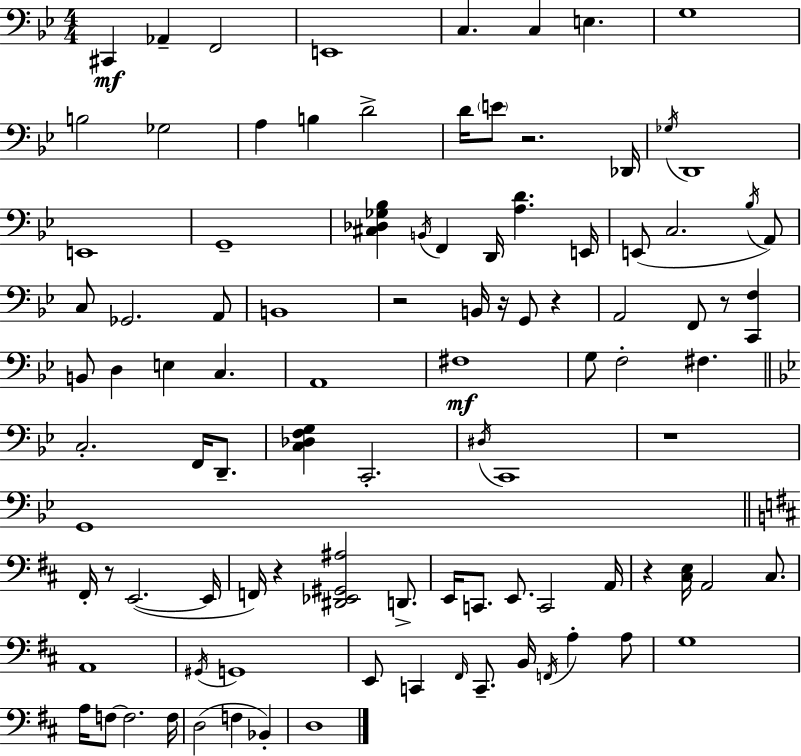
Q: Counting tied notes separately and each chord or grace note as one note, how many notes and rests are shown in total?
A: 99